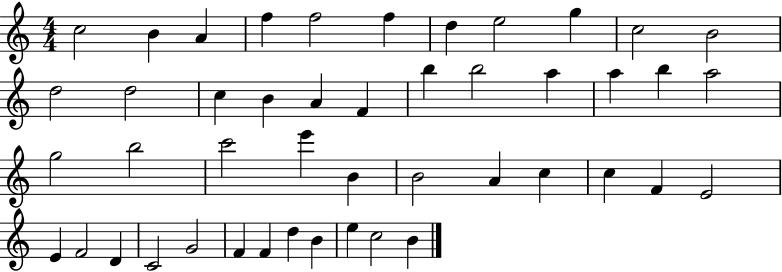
X:1
T:
M:4/4
L:1/8
K:C
c4 B2 A2 | f2 f4 f2 | d2 e4 g2 | c4 B4 |
d4 d4 | c2 B2 A2 F2 | b2 b4 a2 | a2 b2 a4 |
g4 b4 | c'4 e'2 B2 | B4 A2 c2 | c2 F2 E4 |
E2 F4 D2 | C4 G4 | F2 F2 d2 B2 | e2 c4 B2 |]